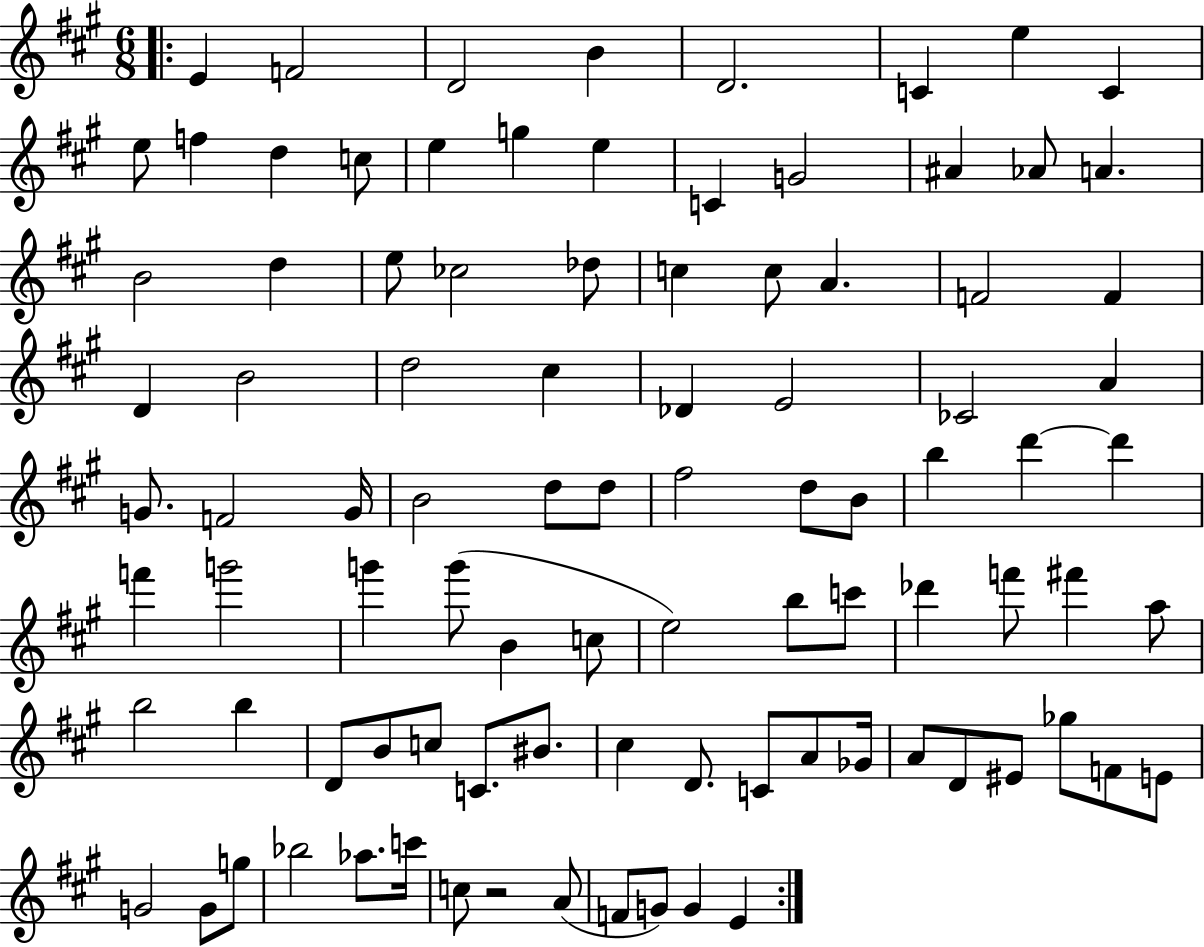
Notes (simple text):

E4/q F4/h D4/h B4/q D4/h. C4/q E5/q C4/q E5/e F5/q D5/q C5/e E5/q G5/q E5/q C4/q G4/h A#4/q Ab4/e A4/q. B4/h D5/q E5/e Cb5/h Db5/e C5/q C5/e A4/q. F4/h F4/q D4/q B4/h D5/h C#5/q Db4/q E4/h Cb4/h A4/q G4/e. F4/h G4/s B4/h D5/e D5/e F#5/h D5/e B4/e B5/q D6/q D6/q F6/q G6/h G6/q G6/e B4/q C5/e E5/h B5/e C6/e Db6/q F6/e F#6/q A5/e B5/h B5/q D4/e B4/e C5/e C4/e. B#4/e. C#5/q D4/e. C4/e A4/e Gb4/s A4/e D4/e E#4/e Gb5/e F4/e E4/e G4/h G4/e G5/e Bb5/h Ab5/e. C6/s C5/e R/h A4/e F4/e G4/e G4/q E4/q